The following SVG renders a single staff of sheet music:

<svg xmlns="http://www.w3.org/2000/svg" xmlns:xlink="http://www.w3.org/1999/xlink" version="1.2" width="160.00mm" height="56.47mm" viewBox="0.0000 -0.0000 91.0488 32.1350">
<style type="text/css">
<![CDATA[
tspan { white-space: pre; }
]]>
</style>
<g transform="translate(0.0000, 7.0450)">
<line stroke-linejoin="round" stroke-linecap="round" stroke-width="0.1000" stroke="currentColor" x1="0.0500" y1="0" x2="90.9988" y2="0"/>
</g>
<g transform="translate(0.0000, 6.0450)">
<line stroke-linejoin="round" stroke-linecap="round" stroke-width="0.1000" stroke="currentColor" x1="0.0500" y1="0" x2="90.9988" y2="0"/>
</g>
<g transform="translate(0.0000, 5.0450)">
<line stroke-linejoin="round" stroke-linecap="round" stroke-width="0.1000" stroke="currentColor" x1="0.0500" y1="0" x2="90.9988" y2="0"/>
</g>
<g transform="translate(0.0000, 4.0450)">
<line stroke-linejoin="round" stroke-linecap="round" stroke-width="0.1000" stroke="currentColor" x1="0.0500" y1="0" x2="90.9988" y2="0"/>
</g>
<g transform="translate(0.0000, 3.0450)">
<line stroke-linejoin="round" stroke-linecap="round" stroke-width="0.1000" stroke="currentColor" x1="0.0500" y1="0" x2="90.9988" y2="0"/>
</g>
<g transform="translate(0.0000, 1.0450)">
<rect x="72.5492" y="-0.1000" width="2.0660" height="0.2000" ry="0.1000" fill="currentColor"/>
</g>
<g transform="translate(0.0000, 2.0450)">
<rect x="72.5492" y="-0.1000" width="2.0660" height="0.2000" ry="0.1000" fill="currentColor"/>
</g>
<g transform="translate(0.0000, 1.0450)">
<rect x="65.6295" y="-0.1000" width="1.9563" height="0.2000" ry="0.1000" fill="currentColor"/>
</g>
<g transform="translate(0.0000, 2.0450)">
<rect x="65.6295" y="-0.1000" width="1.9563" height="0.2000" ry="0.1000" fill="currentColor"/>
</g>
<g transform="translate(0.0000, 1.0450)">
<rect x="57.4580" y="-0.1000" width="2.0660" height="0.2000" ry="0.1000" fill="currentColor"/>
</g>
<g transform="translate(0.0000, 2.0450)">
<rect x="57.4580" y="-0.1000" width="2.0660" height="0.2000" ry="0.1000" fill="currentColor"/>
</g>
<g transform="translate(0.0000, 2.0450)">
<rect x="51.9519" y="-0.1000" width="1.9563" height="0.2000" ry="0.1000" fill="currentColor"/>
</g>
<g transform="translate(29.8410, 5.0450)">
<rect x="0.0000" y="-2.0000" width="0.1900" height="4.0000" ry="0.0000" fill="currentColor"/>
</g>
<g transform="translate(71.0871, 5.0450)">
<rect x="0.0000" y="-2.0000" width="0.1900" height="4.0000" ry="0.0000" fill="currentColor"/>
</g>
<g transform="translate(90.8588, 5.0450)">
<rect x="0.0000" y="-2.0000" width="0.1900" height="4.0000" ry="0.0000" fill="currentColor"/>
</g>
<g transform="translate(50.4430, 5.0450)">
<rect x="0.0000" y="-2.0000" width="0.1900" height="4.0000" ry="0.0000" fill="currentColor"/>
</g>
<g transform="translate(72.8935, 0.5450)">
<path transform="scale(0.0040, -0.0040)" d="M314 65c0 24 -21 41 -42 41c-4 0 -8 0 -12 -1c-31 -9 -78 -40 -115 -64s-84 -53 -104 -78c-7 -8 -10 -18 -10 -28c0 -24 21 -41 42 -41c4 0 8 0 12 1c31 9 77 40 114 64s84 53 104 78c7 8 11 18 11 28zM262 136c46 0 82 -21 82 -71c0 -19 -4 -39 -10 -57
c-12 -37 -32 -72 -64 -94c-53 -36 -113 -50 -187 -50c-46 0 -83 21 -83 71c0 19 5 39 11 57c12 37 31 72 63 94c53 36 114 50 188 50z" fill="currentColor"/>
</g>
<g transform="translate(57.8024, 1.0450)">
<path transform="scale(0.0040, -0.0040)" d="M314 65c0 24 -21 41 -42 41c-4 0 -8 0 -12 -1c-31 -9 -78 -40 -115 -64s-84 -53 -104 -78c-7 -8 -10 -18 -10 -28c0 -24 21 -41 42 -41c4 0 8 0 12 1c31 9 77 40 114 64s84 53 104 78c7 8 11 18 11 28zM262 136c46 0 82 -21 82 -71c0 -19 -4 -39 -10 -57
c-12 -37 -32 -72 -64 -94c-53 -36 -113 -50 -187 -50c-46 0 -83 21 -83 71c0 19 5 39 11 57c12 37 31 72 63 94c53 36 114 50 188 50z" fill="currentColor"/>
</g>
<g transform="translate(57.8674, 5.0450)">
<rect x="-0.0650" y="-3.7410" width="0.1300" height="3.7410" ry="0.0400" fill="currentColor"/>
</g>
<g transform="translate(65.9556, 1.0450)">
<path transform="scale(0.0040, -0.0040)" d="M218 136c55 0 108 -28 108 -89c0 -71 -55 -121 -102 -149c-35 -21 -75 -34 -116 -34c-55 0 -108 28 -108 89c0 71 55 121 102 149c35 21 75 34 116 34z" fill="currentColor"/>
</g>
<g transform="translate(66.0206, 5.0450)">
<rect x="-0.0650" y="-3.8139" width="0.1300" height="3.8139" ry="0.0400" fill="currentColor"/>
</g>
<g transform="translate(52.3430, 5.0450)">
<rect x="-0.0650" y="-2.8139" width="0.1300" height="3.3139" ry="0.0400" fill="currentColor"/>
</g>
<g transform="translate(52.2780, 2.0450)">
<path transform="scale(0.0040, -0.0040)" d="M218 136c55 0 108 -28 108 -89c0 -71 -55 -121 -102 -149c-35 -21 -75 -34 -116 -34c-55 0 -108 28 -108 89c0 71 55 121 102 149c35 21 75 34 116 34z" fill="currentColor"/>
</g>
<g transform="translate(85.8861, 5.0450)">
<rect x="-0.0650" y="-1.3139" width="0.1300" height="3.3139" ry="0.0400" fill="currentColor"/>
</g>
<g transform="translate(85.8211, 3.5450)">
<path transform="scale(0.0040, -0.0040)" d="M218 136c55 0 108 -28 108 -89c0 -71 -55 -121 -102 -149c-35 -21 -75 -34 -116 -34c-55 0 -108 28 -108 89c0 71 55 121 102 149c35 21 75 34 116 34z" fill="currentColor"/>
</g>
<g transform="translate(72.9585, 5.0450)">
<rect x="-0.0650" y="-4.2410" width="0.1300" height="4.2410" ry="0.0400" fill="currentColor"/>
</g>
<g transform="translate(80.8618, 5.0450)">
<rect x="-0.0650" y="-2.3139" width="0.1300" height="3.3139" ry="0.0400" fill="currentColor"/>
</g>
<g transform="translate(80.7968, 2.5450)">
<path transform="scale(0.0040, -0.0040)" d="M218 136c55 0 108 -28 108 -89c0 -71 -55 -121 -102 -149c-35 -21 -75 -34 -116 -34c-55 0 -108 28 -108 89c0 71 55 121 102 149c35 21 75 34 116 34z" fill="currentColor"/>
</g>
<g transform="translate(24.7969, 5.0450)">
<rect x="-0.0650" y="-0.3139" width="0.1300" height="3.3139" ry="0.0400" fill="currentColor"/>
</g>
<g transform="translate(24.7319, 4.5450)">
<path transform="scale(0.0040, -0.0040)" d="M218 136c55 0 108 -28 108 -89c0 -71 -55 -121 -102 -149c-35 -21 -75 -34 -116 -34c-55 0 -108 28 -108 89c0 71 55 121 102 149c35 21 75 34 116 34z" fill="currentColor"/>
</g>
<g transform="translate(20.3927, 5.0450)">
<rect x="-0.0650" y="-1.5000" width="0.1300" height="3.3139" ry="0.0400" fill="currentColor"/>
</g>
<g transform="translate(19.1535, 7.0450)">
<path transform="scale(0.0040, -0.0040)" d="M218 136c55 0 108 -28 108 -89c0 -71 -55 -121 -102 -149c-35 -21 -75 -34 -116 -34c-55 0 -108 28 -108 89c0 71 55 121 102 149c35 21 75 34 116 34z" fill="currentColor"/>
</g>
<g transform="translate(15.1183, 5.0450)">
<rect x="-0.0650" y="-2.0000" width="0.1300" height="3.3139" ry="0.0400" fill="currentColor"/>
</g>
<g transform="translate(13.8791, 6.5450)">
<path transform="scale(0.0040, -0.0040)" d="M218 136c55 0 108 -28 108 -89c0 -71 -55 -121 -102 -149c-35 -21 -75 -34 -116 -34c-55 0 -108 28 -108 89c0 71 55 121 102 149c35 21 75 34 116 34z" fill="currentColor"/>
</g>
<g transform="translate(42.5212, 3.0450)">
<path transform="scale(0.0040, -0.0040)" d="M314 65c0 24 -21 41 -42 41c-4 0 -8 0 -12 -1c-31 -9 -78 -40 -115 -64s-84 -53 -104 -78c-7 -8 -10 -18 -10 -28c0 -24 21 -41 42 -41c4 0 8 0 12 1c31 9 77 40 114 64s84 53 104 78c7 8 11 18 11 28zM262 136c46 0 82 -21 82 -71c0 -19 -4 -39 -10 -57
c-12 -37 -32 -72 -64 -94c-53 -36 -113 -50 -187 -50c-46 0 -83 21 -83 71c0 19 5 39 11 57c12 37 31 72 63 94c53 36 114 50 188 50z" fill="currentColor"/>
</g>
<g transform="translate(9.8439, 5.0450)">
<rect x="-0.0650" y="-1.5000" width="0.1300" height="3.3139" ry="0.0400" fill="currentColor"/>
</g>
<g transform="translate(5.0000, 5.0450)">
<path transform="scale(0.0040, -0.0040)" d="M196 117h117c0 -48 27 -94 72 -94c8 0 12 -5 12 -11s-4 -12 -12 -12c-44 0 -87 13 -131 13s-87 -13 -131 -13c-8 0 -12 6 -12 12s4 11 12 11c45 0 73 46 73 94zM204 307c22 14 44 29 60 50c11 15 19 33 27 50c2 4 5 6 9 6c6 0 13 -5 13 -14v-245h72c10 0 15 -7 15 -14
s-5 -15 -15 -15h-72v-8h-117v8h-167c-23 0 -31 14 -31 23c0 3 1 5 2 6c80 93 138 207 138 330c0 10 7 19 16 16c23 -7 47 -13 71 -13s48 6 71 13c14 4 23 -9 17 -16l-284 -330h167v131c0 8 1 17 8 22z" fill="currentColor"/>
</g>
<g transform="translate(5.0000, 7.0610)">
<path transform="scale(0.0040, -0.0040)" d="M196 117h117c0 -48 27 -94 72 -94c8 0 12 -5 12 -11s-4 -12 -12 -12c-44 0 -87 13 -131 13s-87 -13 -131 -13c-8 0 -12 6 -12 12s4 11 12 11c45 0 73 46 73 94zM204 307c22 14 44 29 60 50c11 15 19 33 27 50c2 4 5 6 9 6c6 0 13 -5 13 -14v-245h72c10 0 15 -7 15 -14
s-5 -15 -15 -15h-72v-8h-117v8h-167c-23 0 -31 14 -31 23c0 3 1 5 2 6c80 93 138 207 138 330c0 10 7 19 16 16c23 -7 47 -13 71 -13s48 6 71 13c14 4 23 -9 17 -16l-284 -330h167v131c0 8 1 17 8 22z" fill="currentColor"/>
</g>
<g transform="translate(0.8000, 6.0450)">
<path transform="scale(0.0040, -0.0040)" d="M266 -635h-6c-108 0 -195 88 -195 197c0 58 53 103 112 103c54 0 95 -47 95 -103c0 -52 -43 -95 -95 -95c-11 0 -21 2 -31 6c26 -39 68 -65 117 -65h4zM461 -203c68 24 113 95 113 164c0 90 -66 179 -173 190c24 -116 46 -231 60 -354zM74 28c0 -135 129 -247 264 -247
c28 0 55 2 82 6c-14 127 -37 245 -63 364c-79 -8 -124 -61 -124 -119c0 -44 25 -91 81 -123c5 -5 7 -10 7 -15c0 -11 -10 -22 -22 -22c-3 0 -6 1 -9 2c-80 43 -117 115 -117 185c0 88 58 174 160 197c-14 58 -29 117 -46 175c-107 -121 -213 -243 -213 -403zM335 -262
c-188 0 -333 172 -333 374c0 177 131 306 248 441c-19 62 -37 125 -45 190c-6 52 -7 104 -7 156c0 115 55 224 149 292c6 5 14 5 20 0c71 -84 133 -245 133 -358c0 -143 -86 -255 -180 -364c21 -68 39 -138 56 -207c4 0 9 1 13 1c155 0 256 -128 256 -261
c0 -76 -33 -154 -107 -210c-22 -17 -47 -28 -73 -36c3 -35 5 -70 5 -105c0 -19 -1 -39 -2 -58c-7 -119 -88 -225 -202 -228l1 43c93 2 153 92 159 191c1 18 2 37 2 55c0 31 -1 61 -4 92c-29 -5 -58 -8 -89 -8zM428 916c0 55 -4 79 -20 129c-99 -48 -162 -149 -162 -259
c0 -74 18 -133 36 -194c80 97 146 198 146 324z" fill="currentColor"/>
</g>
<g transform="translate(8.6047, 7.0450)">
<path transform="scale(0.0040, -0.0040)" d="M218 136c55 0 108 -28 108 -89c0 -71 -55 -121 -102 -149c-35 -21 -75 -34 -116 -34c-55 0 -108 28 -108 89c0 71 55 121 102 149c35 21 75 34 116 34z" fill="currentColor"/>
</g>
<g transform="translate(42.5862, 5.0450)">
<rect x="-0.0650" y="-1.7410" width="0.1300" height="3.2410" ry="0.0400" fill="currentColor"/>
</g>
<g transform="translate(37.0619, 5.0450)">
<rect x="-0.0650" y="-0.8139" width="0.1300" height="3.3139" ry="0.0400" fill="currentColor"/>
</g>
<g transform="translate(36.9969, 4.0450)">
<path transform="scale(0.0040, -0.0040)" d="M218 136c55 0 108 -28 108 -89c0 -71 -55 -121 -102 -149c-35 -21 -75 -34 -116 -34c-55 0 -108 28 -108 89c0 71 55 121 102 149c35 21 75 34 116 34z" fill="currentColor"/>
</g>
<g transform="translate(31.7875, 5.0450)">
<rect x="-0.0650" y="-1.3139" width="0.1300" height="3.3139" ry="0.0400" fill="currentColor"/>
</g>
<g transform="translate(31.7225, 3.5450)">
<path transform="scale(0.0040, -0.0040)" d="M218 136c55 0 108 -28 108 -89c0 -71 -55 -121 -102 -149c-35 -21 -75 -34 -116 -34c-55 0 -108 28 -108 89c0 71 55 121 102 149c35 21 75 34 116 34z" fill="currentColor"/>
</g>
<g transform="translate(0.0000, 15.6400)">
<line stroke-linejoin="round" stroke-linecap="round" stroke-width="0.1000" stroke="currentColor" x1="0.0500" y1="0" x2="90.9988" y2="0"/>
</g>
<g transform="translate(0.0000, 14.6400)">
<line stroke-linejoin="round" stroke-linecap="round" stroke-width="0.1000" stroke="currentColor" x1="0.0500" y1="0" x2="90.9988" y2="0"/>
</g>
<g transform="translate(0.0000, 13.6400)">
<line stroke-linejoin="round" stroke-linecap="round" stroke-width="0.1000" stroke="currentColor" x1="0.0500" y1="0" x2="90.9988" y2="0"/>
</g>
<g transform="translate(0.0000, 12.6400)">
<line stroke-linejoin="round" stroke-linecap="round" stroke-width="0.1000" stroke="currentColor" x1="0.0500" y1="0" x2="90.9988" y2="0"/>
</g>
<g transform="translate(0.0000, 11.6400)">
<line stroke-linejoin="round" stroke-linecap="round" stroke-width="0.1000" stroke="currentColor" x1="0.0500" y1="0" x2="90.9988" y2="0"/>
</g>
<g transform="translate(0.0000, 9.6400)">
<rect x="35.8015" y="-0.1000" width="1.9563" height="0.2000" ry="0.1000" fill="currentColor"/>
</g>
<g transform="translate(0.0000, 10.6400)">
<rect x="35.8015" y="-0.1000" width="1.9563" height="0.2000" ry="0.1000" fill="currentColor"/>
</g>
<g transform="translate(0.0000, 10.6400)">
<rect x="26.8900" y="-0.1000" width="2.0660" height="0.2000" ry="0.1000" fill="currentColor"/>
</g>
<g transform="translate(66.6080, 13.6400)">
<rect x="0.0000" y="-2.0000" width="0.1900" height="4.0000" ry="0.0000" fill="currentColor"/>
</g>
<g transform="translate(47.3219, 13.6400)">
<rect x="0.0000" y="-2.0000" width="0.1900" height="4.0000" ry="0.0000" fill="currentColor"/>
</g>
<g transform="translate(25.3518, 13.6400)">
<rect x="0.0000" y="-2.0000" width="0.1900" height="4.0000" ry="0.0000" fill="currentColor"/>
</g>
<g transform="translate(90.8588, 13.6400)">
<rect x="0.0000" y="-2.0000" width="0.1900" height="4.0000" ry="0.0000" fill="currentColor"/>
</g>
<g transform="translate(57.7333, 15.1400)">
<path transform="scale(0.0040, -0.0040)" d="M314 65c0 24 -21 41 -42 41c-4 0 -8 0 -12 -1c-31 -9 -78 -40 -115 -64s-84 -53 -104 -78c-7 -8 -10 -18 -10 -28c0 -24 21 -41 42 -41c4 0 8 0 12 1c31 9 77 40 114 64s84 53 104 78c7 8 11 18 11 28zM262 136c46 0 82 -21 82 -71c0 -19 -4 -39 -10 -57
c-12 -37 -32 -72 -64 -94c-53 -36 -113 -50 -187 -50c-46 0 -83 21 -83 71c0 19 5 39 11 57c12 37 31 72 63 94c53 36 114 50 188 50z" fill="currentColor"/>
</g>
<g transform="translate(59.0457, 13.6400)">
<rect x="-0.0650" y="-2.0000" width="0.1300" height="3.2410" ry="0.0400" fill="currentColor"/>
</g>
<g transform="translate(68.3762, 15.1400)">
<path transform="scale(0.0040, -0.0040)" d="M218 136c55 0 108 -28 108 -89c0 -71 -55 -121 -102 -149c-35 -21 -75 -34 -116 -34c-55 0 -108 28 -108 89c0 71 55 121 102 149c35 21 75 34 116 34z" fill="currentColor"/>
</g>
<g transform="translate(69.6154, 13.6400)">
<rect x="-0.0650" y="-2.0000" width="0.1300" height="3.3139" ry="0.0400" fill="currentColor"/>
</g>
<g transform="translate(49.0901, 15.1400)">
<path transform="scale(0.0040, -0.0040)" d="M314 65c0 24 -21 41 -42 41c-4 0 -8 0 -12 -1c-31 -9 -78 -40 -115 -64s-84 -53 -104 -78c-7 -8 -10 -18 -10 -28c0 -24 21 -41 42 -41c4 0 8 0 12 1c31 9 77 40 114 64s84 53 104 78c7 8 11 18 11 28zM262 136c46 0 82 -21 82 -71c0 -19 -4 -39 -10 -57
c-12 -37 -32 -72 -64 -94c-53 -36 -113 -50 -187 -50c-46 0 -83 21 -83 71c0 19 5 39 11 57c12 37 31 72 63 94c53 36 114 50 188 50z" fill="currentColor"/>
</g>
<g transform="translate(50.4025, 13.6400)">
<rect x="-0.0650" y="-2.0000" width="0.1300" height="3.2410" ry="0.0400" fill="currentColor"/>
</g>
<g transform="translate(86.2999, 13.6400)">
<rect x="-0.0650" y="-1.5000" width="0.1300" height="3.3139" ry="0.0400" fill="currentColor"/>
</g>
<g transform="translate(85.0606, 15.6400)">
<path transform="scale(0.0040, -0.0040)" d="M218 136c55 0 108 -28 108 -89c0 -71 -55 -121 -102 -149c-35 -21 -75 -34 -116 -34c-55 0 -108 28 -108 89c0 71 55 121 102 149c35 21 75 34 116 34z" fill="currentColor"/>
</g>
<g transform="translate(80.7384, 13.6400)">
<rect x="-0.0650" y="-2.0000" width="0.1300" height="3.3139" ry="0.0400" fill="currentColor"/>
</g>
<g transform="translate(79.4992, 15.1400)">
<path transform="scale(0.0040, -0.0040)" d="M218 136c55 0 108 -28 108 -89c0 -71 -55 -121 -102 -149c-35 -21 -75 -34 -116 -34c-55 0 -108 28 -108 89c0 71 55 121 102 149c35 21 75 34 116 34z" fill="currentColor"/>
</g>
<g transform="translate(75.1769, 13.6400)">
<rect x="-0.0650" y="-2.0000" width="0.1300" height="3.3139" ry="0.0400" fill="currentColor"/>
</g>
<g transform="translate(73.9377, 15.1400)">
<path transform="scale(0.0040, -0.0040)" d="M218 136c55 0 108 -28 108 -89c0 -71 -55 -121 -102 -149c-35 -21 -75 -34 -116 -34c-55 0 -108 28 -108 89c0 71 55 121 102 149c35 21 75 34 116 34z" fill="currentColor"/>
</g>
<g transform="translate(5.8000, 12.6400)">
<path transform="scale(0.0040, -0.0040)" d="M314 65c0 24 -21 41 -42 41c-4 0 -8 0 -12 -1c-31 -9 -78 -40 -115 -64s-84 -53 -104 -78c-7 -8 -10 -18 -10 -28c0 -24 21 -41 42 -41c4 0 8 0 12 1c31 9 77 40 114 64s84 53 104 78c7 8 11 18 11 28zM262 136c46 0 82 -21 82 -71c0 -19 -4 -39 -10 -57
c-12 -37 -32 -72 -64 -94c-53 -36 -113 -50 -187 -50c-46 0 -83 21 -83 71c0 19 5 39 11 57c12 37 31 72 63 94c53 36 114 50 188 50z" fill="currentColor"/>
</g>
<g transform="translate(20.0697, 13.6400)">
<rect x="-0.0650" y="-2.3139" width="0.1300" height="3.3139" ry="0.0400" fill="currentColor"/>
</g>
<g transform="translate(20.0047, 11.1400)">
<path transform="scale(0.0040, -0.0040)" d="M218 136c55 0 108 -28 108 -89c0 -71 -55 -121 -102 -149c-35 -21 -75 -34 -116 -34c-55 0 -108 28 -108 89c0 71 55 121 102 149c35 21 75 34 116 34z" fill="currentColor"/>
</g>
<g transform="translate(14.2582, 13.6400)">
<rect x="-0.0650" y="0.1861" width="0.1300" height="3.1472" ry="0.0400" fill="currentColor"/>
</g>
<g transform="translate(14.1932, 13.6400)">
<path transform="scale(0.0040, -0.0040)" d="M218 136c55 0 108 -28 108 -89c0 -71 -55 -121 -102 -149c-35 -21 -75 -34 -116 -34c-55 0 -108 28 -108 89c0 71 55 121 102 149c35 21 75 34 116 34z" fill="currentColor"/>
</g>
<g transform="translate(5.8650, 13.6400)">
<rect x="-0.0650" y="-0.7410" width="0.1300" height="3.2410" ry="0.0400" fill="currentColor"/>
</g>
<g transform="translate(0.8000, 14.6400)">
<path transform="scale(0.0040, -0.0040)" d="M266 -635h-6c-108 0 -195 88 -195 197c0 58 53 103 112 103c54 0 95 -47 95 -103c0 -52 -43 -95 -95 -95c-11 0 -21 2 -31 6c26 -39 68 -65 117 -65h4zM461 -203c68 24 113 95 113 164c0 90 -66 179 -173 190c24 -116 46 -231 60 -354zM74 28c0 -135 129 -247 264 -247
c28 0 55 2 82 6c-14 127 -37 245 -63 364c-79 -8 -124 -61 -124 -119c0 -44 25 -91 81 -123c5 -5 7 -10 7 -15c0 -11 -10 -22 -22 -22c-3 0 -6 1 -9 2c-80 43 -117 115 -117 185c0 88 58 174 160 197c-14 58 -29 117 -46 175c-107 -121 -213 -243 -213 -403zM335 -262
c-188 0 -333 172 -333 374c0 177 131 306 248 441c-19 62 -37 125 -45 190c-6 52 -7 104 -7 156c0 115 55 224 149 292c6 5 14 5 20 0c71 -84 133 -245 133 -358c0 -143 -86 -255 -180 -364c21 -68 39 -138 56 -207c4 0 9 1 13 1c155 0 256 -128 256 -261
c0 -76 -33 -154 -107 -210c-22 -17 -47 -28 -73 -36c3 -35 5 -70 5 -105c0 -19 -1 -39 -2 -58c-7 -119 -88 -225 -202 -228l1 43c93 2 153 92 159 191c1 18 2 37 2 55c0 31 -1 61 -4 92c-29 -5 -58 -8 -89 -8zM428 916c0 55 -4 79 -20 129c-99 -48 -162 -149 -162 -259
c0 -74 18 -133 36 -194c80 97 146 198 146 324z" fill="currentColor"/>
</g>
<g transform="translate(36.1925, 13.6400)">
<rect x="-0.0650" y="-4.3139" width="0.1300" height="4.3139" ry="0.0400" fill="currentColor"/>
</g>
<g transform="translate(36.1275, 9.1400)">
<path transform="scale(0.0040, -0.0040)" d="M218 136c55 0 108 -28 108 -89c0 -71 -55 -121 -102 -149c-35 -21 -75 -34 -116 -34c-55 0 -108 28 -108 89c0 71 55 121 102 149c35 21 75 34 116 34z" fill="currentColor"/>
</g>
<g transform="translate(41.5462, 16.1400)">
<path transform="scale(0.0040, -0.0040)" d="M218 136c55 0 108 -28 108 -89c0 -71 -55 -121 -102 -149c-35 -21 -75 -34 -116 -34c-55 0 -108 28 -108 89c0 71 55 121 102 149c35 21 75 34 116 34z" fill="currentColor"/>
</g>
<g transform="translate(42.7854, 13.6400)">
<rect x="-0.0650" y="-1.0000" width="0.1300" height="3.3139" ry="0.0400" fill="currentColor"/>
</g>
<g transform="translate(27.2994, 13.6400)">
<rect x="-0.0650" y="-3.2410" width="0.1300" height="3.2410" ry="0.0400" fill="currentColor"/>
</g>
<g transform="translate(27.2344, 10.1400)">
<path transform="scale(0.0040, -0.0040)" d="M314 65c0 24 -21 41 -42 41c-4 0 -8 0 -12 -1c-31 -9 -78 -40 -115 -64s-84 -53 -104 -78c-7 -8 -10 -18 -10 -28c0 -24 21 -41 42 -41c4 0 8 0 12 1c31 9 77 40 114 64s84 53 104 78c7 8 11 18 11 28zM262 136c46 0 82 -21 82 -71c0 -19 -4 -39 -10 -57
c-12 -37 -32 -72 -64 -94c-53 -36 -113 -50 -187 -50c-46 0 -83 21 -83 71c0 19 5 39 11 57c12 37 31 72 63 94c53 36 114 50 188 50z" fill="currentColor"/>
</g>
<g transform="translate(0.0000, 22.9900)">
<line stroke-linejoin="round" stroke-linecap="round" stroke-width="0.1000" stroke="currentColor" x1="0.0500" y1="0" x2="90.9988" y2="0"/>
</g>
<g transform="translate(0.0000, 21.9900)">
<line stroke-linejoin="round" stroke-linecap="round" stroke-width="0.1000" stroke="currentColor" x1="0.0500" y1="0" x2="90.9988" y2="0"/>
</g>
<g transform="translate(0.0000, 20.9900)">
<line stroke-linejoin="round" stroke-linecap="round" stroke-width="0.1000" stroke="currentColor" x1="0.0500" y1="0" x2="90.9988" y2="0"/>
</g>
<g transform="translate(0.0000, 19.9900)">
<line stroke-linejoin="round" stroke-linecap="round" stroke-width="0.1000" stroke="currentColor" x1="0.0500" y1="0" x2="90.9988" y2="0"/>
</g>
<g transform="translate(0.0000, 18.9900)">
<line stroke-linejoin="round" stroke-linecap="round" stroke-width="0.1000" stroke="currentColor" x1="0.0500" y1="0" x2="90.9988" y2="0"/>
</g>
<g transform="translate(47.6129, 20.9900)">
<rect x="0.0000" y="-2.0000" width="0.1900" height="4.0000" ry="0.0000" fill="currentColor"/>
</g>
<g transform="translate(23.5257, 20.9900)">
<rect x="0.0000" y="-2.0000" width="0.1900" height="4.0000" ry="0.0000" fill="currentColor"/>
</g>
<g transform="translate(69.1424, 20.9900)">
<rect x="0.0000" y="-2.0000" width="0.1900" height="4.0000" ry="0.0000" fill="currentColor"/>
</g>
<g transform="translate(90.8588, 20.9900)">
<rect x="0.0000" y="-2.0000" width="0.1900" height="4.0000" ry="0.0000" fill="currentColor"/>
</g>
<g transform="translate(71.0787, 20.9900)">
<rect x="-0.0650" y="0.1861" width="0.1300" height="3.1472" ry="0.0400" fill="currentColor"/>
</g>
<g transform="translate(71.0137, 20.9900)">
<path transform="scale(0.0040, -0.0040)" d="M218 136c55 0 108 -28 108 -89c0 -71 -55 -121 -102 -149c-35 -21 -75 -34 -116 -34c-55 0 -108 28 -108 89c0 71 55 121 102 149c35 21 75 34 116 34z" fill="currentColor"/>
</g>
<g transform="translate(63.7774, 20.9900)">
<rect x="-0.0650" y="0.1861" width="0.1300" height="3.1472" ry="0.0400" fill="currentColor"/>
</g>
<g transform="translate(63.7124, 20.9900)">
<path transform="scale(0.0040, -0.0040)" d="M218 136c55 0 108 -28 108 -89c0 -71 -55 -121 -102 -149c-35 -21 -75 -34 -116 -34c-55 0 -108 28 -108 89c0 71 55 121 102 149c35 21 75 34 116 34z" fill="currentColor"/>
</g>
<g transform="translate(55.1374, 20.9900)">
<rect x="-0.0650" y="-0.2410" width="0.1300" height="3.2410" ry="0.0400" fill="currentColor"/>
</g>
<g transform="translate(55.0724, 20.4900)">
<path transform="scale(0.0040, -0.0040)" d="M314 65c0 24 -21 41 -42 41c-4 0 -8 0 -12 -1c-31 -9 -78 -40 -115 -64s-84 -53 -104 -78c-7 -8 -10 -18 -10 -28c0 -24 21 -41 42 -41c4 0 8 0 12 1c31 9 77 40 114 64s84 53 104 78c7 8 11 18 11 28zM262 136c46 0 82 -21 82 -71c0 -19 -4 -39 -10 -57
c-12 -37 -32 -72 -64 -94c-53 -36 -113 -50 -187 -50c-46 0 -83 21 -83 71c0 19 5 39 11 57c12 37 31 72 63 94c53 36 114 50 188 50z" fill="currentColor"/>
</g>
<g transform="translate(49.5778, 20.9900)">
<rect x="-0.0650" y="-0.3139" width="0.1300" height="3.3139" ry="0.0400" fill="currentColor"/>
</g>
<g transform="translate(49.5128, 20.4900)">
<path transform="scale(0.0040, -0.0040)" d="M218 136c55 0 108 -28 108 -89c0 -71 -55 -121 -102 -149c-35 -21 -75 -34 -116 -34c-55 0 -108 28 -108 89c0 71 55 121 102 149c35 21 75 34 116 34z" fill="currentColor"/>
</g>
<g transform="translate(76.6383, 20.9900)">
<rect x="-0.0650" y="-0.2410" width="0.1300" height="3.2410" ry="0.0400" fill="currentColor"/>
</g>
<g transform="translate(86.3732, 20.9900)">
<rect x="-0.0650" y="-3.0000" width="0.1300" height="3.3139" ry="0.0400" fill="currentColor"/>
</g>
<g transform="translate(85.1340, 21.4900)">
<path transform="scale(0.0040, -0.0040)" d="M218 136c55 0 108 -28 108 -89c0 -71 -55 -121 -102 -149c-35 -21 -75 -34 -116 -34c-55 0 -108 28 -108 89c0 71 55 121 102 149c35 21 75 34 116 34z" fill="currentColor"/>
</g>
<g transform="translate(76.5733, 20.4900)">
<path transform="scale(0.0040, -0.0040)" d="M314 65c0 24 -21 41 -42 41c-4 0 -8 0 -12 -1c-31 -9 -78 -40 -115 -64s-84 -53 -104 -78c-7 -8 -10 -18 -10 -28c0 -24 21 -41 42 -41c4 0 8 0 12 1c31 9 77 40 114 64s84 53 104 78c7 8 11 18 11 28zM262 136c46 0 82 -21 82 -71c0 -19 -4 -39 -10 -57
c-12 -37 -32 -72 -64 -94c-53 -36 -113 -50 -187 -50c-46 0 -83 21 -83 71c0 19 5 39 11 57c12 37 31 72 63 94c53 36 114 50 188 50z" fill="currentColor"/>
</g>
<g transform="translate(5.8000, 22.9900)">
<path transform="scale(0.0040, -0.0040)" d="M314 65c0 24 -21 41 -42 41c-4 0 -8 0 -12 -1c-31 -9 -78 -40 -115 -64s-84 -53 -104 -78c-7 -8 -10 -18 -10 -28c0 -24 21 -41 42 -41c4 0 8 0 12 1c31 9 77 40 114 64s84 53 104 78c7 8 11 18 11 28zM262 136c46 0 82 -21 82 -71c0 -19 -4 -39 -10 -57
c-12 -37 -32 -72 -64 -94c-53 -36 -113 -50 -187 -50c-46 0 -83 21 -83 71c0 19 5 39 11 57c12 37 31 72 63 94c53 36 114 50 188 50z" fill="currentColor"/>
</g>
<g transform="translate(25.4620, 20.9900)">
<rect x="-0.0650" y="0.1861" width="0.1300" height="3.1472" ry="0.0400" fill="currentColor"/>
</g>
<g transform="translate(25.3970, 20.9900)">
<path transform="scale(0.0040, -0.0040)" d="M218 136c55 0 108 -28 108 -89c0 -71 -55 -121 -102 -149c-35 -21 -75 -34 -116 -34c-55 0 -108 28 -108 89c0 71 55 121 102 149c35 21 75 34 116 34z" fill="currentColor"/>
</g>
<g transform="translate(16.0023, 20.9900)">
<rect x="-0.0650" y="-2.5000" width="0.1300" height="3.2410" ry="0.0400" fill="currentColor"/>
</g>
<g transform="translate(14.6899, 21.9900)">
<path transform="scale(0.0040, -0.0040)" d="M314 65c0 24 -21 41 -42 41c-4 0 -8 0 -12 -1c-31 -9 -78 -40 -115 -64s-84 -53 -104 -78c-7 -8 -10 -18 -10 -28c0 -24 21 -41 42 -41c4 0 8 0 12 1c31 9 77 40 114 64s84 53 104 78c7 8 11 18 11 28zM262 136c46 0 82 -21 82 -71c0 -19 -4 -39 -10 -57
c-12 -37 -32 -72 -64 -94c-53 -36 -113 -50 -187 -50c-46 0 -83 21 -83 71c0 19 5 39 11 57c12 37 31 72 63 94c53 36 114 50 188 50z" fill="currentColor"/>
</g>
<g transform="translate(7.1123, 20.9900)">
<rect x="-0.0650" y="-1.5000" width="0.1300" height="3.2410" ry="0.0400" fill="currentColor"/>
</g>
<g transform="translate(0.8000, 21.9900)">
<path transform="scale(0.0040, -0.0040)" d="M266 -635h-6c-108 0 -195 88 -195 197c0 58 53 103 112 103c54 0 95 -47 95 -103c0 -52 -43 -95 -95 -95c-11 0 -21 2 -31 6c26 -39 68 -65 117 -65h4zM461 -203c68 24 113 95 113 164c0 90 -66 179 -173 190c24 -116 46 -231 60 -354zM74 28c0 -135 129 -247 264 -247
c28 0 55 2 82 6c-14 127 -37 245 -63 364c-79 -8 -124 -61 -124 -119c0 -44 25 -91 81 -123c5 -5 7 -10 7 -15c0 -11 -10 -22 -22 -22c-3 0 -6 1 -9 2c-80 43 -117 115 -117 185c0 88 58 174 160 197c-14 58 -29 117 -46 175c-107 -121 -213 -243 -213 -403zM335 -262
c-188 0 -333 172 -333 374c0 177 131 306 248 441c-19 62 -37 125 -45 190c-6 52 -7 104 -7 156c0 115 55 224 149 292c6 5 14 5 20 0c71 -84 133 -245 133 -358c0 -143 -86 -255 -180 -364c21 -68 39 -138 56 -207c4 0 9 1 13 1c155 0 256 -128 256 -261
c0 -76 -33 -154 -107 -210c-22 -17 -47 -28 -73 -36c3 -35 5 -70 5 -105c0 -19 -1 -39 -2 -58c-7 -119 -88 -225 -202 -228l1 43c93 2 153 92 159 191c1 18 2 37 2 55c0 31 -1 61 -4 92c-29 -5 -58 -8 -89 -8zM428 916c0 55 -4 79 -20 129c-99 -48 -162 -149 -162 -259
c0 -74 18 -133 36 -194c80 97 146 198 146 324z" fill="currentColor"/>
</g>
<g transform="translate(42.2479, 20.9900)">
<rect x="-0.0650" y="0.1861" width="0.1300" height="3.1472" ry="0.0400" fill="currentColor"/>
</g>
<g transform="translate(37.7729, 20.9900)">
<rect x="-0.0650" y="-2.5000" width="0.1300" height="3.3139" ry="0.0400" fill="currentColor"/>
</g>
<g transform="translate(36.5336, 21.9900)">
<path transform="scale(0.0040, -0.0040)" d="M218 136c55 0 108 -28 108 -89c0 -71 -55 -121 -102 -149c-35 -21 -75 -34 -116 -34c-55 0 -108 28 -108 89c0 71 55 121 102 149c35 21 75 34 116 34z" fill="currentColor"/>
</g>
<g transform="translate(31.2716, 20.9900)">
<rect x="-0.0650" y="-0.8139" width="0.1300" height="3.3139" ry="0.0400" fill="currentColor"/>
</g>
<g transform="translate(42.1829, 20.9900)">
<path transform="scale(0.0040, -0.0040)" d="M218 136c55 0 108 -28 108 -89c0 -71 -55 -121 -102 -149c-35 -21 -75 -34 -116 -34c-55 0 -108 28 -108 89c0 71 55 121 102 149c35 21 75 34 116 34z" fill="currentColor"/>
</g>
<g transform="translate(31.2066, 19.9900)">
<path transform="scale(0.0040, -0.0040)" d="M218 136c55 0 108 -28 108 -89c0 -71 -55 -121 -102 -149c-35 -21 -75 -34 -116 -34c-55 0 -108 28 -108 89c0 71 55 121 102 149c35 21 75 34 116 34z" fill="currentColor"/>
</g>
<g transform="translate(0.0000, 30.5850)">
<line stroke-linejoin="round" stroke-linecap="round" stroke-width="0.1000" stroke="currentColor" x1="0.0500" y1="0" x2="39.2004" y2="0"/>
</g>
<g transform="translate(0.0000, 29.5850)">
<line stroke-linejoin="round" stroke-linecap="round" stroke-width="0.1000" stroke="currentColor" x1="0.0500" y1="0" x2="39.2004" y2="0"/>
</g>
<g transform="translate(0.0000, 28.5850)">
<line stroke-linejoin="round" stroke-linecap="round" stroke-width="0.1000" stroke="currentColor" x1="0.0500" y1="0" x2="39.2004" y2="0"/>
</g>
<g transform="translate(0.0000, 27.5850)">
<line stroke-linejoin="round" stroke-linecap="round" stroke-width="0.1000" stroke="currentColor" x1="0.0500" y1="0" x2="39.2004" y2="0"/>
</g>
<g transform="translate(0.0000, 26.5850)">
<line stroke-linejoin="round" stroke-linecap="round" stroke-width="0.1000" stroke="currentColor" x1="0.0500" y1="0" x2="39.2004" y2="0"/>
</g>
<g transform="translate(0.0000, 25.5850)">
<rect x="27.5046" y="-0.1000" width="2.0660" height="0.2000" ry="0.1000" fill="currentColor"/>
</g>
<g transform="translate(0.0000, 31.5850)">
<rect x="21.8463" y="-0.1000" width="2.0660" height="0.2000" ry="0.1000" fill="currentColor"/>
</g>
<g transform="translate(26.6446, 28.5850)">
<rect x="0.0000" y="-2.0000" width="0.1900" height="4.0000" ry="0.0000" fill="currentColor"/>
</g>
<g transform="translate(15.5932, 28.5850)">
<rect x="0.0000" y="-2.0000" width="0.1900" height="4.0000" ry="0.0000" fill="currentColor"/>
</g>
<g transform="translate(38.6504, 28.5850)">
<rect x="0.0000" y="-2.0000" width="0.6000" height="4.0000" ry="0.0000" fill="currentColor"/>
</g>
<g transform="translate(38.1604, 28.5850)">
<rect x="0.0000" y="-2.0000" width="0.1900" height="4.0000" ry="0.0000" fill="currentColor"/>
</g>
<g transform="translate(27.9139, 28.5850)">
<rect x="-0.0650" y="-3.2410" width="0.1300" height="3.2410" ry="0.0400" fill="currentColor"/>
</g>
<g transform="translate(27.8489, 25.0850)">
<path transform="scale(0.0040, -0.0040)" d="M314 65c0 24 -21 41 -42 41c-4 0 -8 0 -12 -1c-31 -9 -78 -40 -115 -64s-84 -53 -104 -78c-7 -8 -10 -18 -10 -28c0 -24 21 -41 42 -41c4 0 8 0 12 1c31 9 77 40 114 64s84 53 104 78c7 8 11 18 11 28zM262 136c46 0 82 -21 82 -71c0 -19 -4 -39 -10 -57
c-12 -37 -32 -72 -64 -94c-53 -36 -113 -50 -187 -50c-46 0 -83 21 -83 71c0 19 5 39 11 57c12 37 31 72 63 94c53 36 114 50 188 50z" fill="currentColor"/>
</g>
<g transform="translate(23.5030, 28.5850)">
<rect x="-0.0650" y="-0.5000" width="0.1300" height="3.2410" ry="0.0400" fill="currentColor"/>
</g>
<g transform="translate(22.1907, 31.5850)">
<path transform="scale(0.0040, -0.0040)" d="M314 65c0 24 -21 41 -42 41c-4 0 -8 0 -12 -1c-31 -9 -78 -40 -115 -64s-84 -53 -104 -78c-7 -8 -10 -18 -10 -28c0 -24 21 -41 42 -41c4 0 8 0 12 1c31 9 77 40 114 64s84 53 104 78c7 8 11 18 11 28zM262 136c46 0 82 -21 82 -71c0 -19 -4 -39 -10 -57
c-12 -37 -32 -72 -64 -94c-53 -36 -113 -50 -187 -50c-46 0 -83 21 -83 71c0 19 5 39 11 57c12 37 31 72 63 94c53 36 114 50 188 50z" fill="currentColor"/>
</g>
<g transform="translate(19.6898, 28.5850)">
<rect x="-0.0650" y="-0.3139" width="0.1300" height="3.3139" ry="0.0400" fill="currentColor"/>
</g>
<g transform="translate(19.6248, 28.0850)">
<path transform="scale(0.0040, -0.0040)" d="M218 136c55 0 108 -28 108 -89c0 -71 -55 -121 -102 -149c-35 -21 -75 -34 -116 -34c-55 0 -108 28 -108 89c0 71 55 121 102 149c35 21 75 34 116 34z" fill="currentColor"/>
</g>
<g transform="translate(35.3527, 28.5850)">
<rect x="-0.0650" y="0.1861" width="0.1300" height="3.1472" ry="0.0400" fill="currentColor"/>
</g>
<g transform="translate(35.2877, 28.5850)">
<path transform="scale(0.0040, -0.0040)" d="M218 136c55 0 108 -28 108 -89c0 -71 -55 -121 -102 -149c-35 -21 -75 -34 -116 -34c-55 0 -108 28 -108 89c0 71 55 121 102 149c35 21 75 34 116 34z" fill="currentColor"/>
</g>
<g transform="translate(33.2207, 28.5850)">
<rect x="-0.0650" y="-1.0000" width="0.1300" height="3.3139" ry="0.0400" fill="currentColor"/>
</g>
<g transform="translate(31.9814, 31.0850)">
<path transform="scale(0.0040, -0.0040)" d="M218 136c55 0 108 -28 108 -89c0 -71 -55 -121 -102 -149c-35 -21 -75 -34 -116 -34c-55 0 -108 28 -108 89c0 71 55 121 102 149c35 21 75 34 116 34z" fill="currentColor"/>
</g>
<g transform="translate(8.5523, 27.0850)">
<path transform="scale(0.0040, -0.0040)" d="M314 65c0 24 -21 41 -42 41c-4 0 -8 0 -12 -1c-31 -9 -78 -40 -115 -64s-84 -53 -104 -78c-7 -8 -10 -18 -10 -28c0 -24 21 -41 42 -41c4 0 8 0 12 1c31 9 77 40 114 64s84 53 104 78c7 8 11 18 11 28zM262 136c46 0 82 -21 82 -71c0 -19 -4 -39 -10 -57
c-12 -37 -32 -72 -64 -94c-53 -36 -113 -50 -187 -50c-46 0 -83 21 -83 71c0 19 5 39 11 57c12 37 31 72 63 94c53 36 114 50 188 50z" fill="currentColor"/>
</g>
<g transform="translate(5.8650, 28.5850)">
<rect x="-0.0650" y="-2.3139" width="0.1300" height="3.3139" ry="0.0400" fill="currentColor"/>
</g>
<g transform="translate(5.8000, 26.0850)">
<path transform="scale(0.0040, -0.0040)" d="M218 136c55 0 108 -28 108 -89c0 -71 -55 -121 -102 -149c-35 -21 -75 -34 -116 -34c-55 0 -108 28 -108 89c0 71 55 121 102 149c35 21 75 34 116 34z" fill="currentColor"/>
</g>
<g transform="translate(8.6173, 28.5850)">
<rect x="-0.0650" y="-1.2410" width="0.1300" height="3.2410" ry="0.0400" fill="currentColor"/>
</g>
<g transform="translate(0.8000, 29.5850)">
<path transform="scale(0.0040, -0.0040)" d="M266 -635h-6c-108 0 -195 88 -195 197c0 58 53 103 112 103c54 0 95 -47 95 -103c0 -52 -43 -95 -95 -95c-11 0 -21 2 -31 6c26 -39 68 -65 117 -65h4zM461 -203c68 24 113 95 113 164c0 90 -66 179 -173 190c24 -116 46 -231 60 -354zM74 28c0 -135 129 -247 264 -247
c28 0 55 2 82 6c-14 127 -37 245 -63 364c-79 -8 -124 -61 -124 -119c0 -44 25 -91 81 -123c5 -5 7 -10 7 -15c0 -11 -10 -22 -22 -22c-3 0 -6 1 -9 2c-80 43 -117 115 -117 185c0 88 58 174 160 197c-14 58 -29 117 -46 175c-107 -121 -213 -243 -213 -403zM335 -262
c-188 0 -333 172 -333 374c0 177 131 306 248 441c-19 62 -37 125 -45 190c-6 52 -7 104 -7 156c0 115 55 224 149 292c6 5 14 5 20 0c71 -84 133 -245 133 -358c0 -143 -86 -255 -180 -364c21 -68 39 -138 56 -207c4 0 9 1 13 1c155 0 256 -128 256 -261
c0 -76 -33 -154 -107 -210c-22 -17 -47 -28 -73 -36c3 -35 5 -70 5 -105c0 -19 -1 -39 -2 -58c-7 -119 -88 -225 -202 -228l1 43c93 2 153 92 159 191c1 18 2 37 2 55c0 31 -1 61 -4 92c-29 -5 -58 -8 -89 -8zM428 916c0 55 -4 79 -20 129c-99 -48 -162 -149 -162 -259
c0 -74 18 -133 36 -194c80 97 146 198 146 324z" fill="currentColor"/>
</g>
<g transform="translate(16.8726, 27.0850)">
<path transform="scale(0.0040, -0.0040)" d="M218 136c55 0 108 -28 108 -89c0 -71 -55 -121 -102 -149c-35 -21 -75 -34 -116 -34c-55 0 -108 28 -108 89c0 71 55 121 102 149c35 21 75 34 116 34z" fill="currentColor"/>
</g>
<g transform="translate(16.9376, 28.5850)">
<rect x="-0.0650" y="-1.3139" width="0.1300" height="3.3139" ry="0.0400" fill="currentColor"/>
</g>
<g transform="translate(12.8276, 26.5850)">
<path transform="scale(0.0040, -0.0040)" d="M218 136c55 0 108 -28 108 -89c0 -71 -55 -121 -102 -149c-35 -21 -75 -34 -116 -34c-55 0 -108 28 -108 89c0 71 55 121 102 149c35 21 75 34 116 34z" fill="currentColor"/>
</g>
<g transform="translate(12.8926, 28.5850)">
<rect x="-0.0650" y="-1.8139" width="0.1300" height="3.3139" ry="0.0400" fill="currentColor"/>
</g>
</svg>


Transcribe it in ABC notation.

X:1
T:
M:4/4
L:1/8
K:C
E2 F2 E2 c2 | e2 d2 f4 | a2 c'4 c'2 | d'4 g2 e2 |
d4 B2 g2 | b4 d'2 D2 | F4 F4 | F2 F2 F2 E2 |
E4 G4 | B2 d2 G2 B2 | c2 c4 B2 | B2 c4 A2 |
g2 e4 f2 | e2 c2 C4 | b4 D2 B2 |]